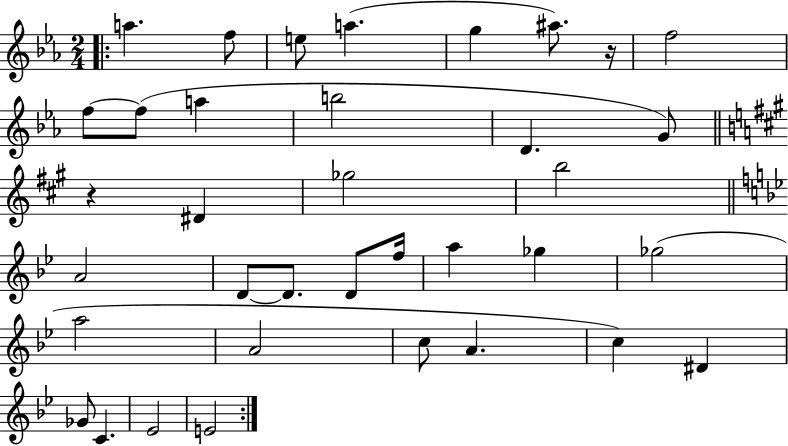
X:1
T:
M:2/4
L:1/8
K:Eb
|: =a3 f | =e (=a3 | g2 ^a3/2) z/2 | f4 |
f- (f =a2 | =b4 | D3 G) ||
K:A
z2 ^D2 | _g4 | b4 ||
K:Bb
A4 | D- D3/2 D f/2 | a2 _g2 | (_g4 |
a4 | A4 | c A3 | c2) ^D2 |
_G C3 | E4 | =E4 :|